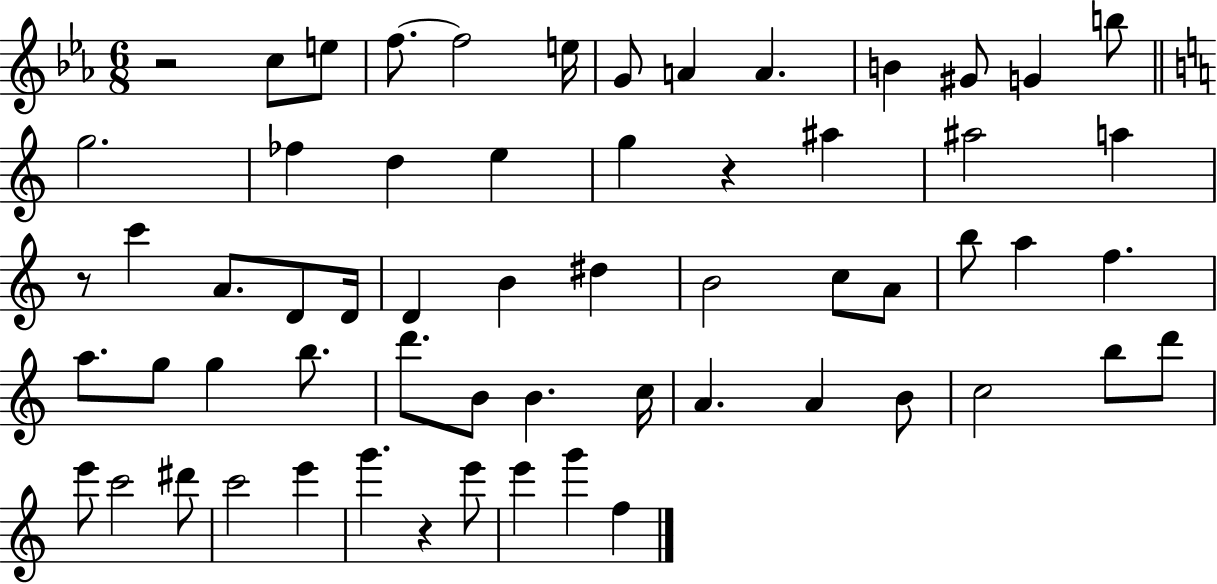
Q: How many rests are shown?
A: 4